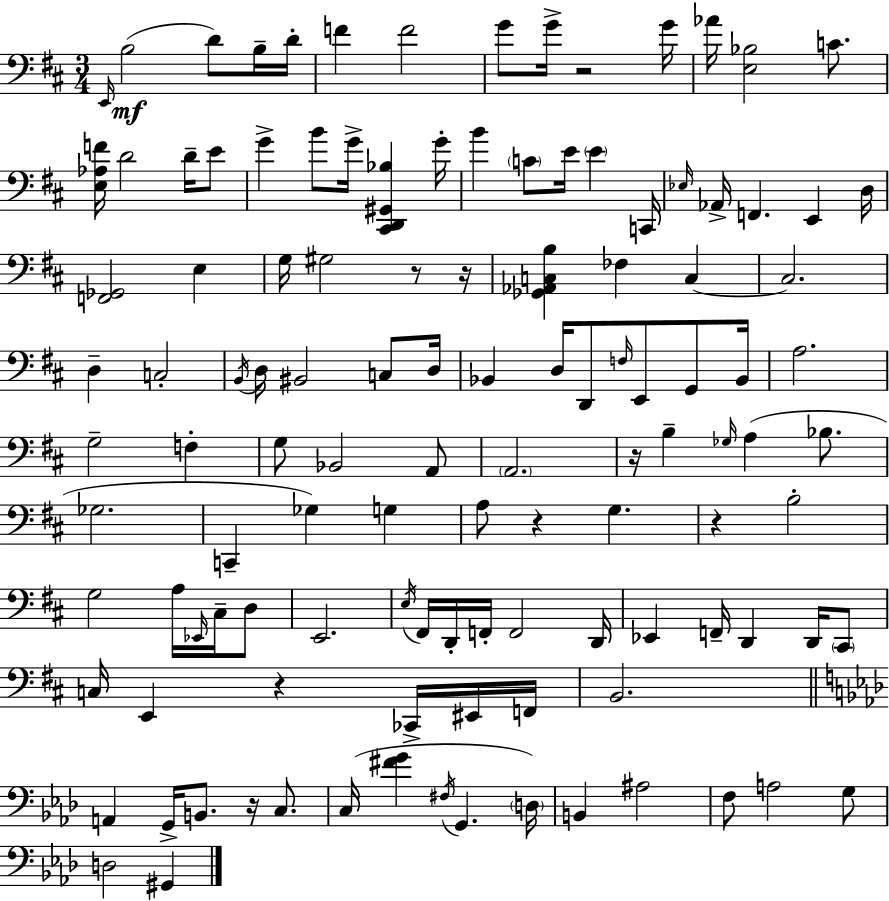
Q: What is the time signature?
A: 3/4